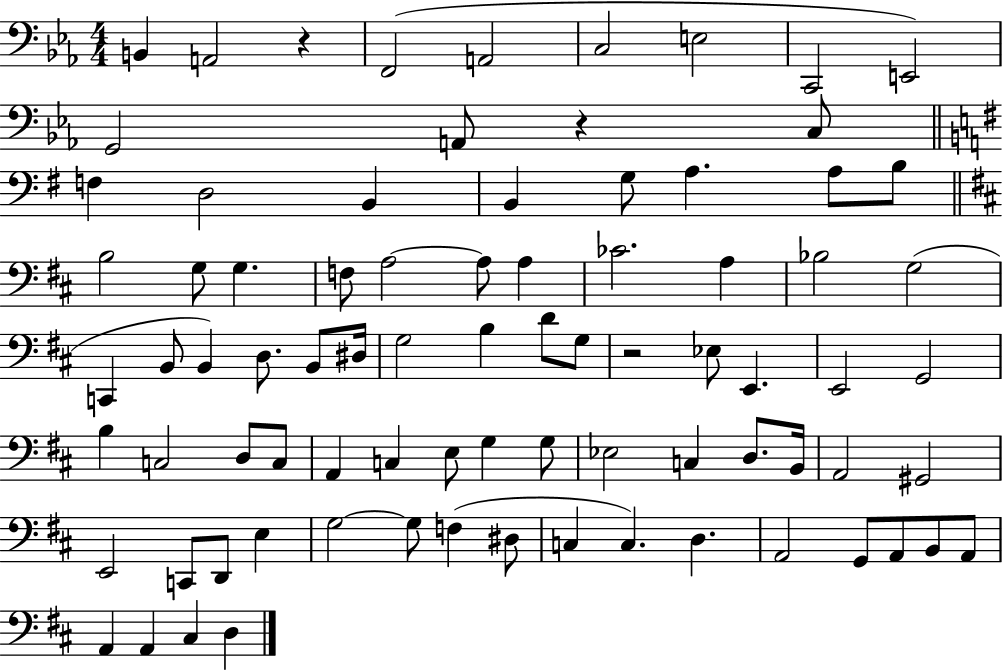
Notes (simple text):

B2/q A2/h R/q F2/h A2/h C3/h E3/h C2/h E2/h G2/h A2/e R/q C3/e F3/q D3/h B2/q B2/q G3/e A3/q. A3/e B3/e B3/h G3/e G3/q. F3/e A3/h A3/e A3/q Cb4/h. A3/q Bb3/h G3/h C2/q B2/e B2/q D3/e. B2/e D#3/s G3/h B3/q D4/e G3/e R/h Eb3/e E2/q. E2/h G2/h B3/q C3/h D3/e C3/e A2/q C3/q E3/e G3/q G3/e Eb3/h C3/q D3/e. B2/s A2/h G#2/h E2/h C2/e D2/e E3/q G3/h G3/e F3/q D#3/e C3/q C3/q. D3/q. A2/h G2/e A2/e B2/e A2/e A2/q A2/q C#3/q D3/q